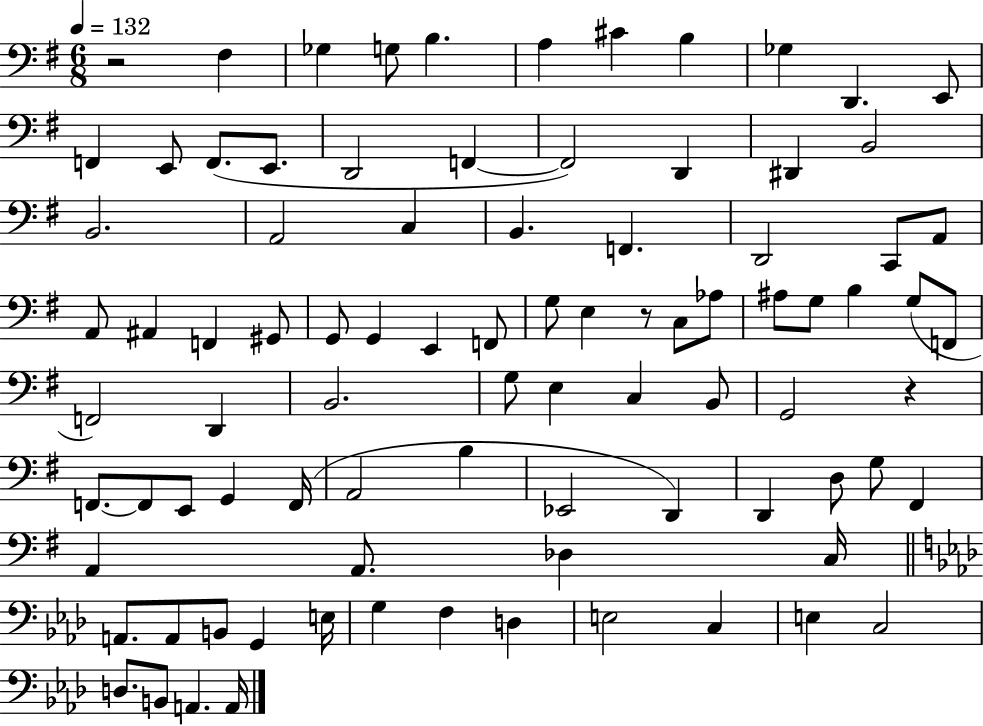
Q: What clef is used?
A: bass